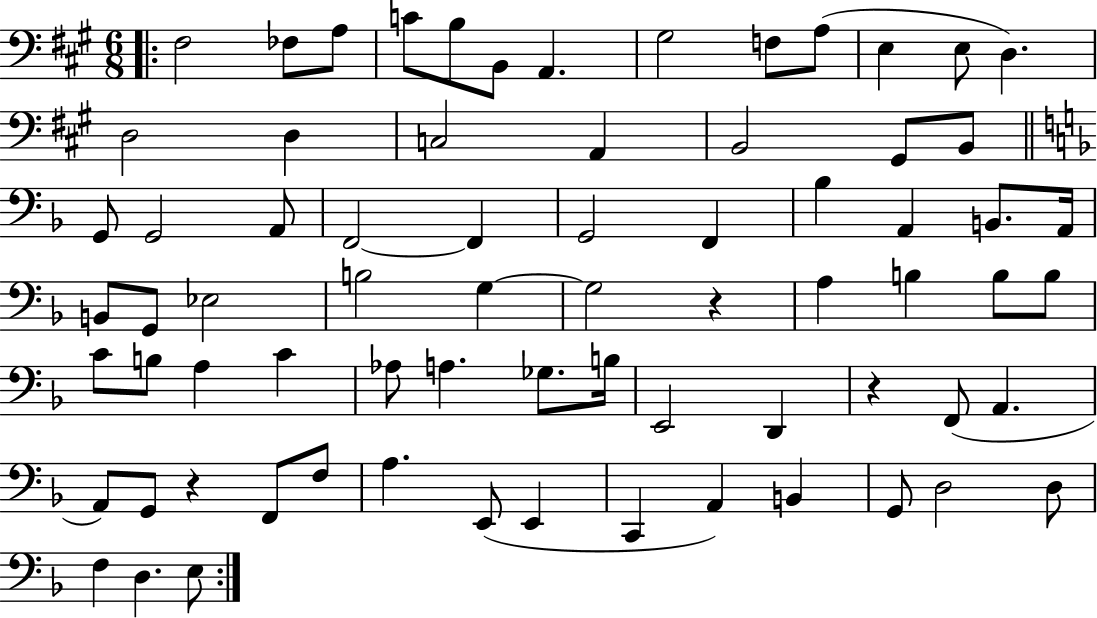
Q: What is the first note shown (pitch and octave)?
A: F#3